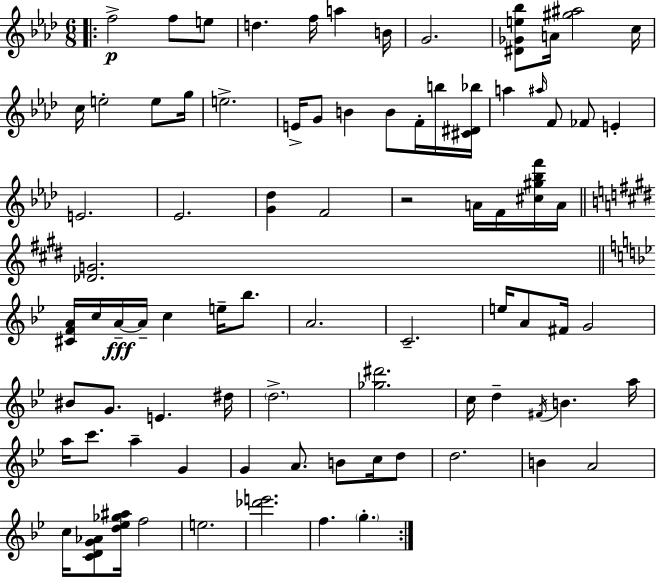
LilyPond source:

{
  \clef treble
  \numericTimeSignature
  \time 6/8
  \key aes \major
  \repeat volta 2 { \bar ".|:" f''2->\p f''8 e''8 | d''4. f''16 a''4 b'16 | g'2. | <dis' ges' e'' bes''>8 a'16 <gis'' ais''>2 c''16 | \break c''16 e''2-. e''8 g''16 | e''2.-> | e'16-> g'8 b'4 b'8 f'16-. b''16 <cis' dis' bes''>16 | a''4 \grace { ais''16 } f'8 fes'8 e'4-. | \break e'2. | ees'2. | <g' des''>4 f'2 | r2 a'16 f'16 <cis'' gis'' bes'' f'''>16 a'16 | \break \bar "||" \break \key e \major <des' g'>2. | \bar "||" \break \key g \minor <cis' f' a'>16 c''16 a'16--~\fff a'16-- c''4 e''16-- bes''8. | a'2. | c'2.-- | e''16 a'8 fis'16 g'2 | \break bis'8 g'8. e'4. dis''16 | \parenthesize d''2.-> | <ges'' dis'''>2. | c''16 d''4-- \acciaccatura { fis'16 } b'4. a''16 | \break a''16 c'''8. a''4-- g'4 | g'4 a'8. b'8 c''16 d''8 | d''2. | b'4 a'2 | \break c''16 <c' d' g' aes'>8 <d'' ees'' ges'' ais''>16 f''2 | e''2. | <des''' e'''>2. | f''4. \parenthesize g''4.-. | \break }
}